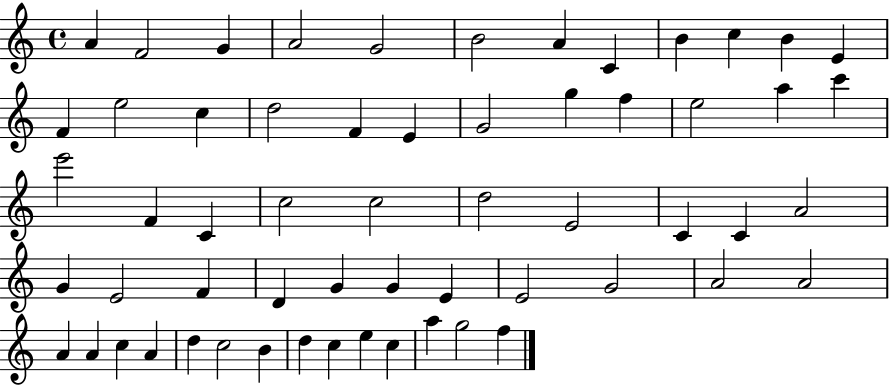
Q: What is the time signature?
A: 4/4